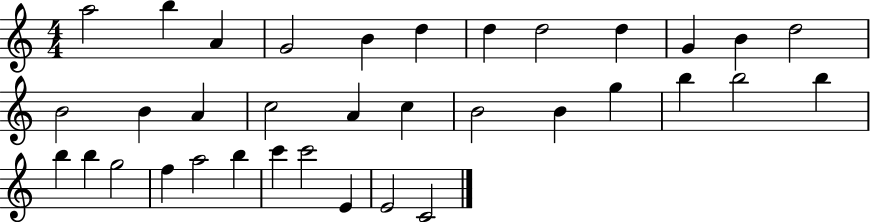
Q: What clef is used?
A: treble